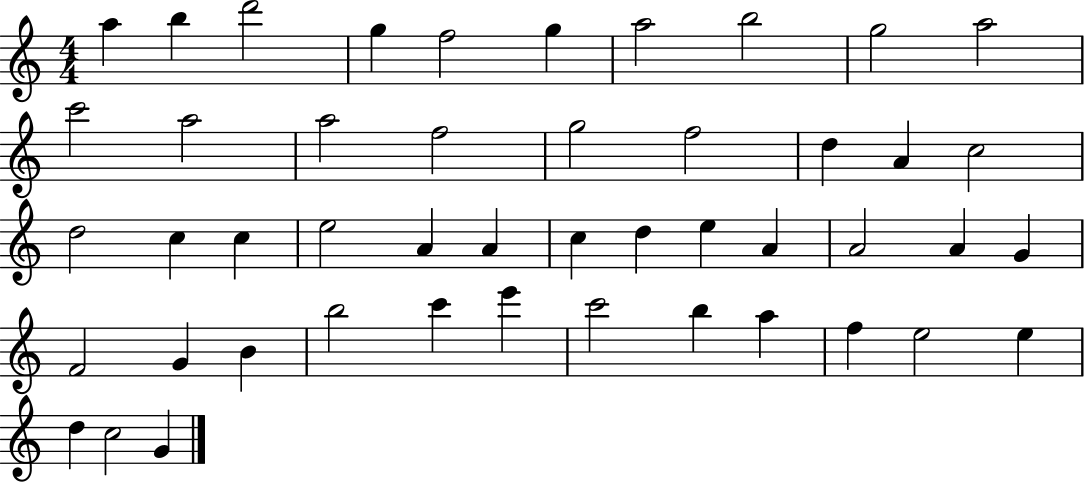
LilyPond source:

{
  \clef treble
  \numericTimeSignature
  \time 4/4
  \key c \major
  a''4 b''4 d'''2 | g''4 f''2 g''4 | a''2 b''2 | g''2 a''2 | \break c'''2 a''2 | a''2 f''2 | g''2 f''2 | d''4 a'4 c''2 | \break d''2 c''4 c''4 | e''2 a'4 a'4 | c''4 d''4 e''4 a'4 | a'2 a'4 g'4 | \break f'2 g'4 b'4 | b''2 c'''4 e'''4 | c'''2 b''4 a''4 | f''4 e''2 e''4 | \break d''4 c''2 g'4 | \bar "|."
}